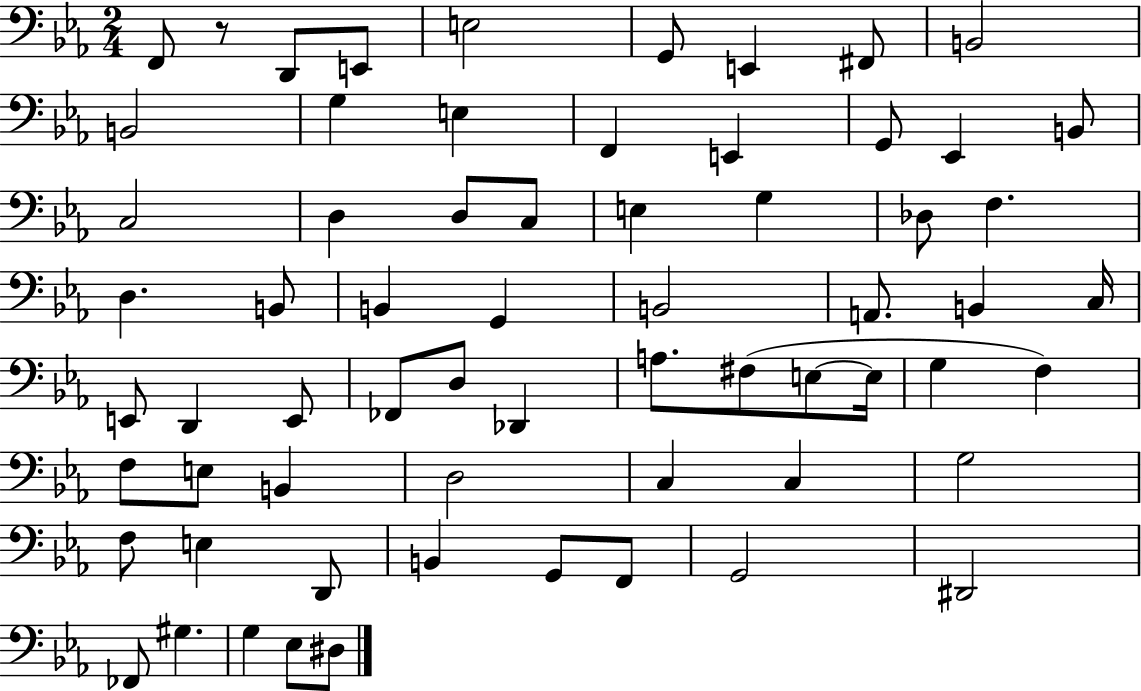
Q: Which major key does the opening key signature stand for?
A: Eb major